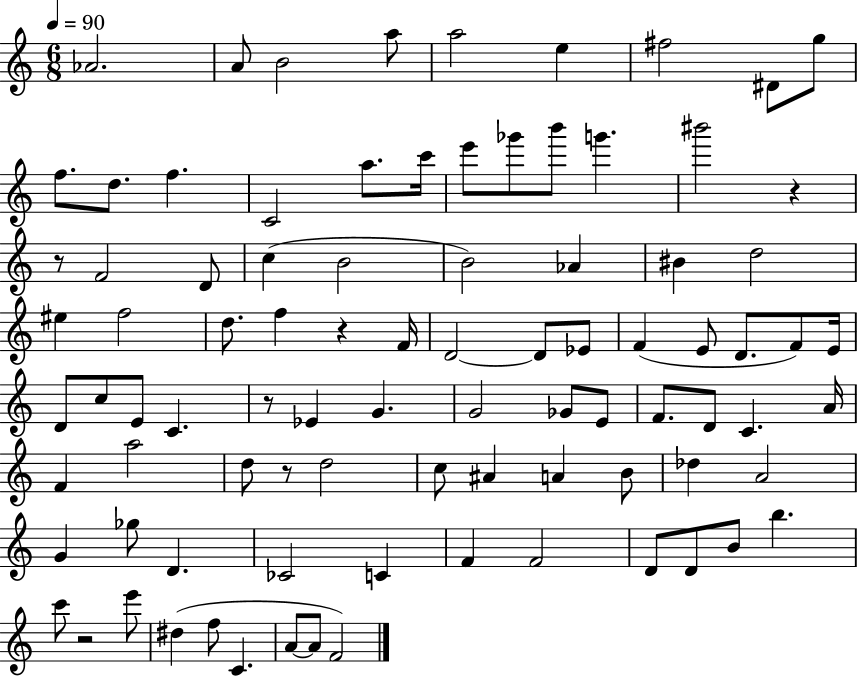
X:1
T:
M:6/8
L:1/8
Q:1/4=90
K:C
_A6 | A B4 a | a4 e2 | ^f4 ^D g |
f3/2 d3/2 f3 | C4 a3/2 c'/2 | e' _g' b' =g'3 | ^b'4 z2 |
z F4 D | (c2 B4 | B4) _A2 | ^B2 d4 |
^e2 f4 | d3/2 f2 z2 F/2 | D4- D _E | (F2 E D3/2 F) E/2 |
D c E C3 | z _E2 G3 | G4 _G E | F3/2 D C3 A/2 |
F2 a4 | d z d4 | c ^A2 =A2 B | _d2 A4 |
G2 _g D3 | _C4 =C2 | F2 F4 | D D B b3 |
c' z4 e' | (^d2 f C3 | A- A F4) |]